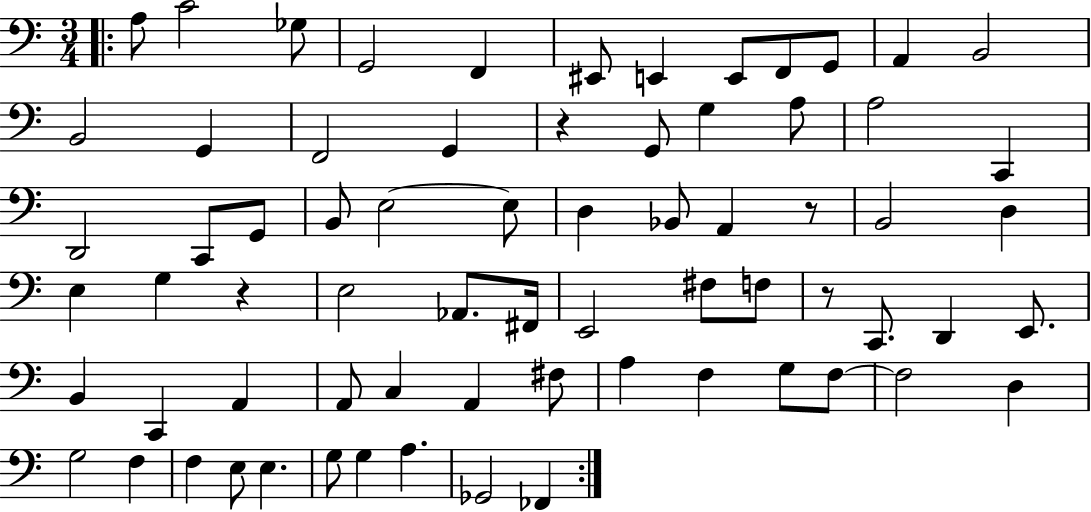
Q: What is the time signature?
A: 3/4